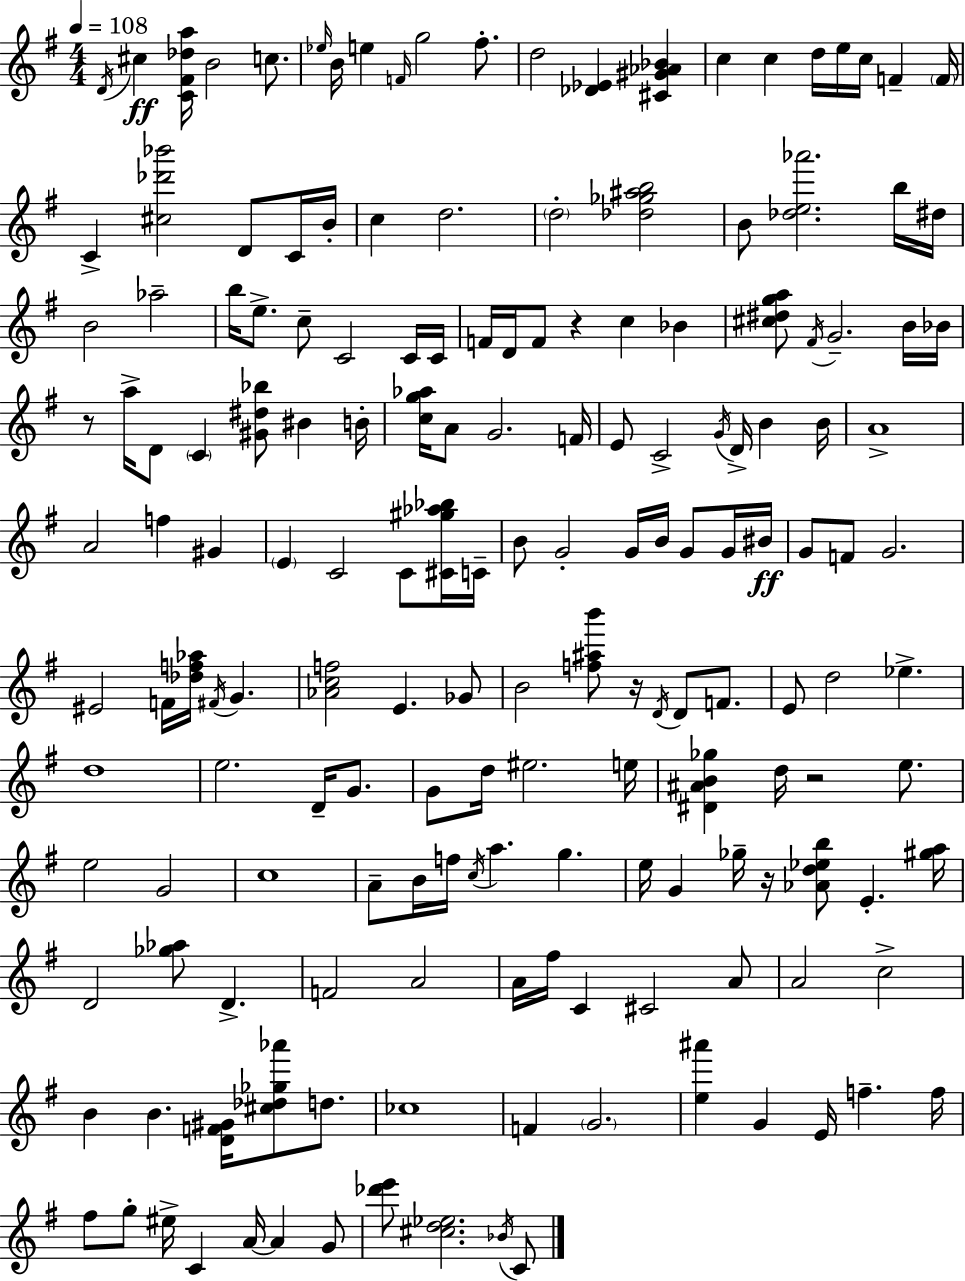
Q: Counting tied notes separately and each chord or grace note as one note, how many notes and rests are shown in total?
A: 170